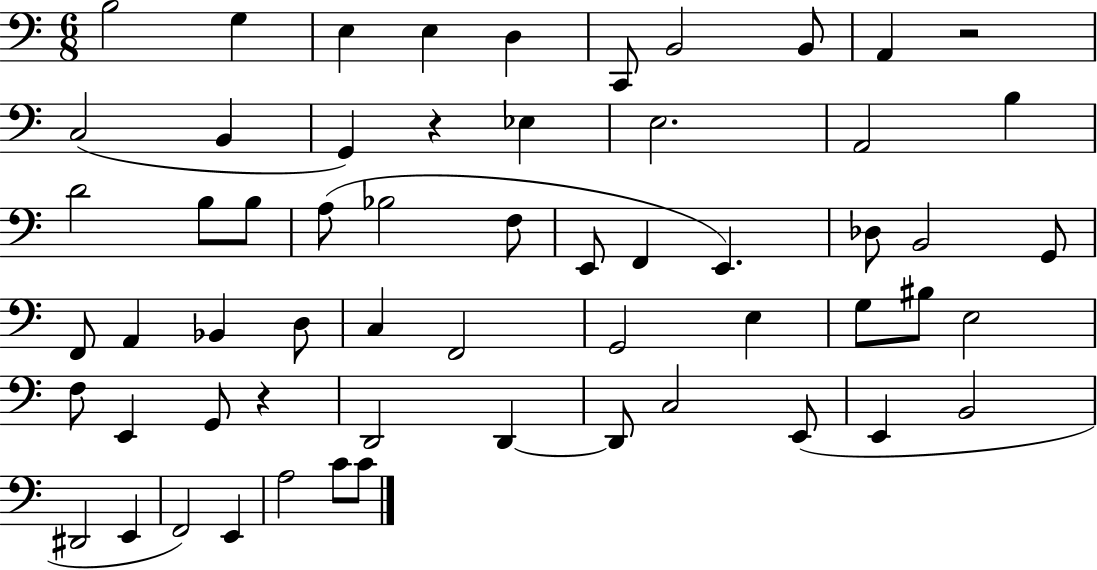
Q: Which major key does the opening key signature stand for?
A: C major